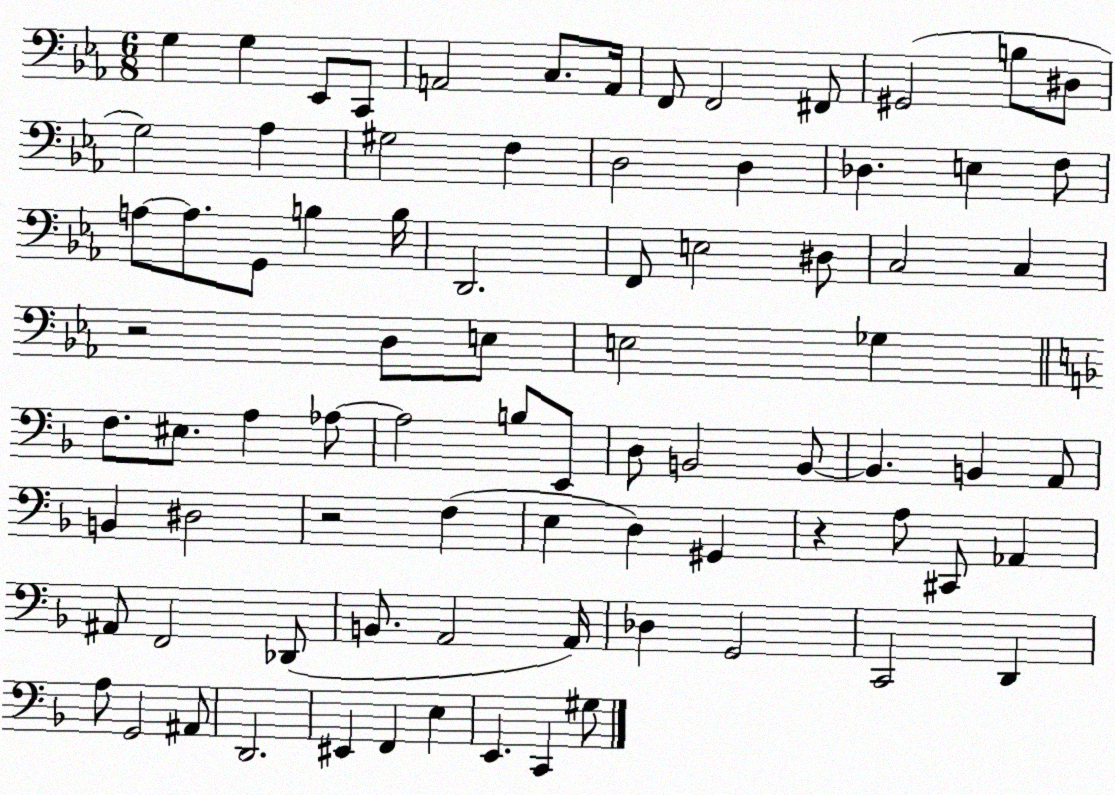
X:1
T:
M:6/8
L:1/8
K:Eb clef=bass
G,2 G,2 E,, C,, | =A,,4 C,3/2 =A,,/2 | F,, F,,4 ^F,, | (^G,,4 =B, ^D, |
G,4) A,2 | ^G,4 F,2 | D,4 D,2 | _D,3 =E,2 F, |
=A,- =A,3/2 G,, =B,2 =B,/2 | D,,6 | F,, =E,4 ^D, | C,4 C,2 |
z4 D, =E, | =E,4 _G,2 ||
K:F clef=bass
F,3/2 ^E,3/2 A,2 _A,- | _A,4 =B, E,, | D, =B,,4 =B,,- | =B,,3 =B,,2 A,, |
=B,,2 ^D,4 | z4 (F,2 | E,2 D,2) ^G,,2 | z2 A, ^C,, _A,,2 |
^A,, F,,4 (_D,, | =B,,3/2 A,,4 A,,/2) | _D,2 G,,4 | C,,4 D,,2 |
A, G,,4 ^A,, | D,,6 | ^E,,2 F,,2 =E,2 | E,,3 C,,2 ^G, |]